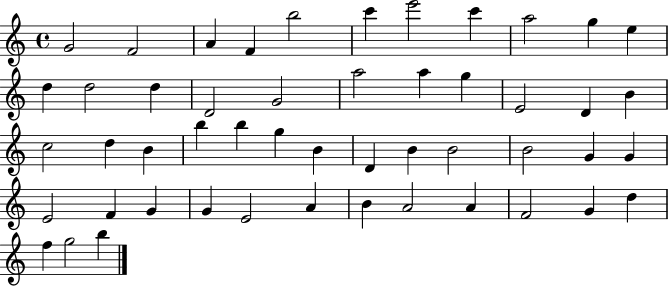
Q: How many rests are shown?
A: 0